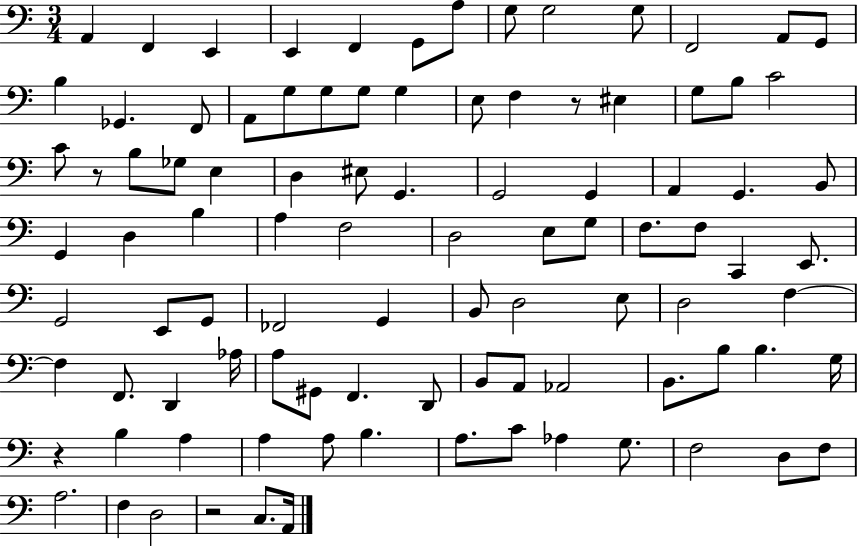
{
  \clef bass
  \numericTimeSignature
  \time 3/4
  \key c \major
  a,4 f,4 e,4 | e,4 f,4 g,8 a8 | g8 g2 g8 | f,2 a,8 g,8 | \break b4 ges,4. f,8 | a,8 g8 g8 g8 g4 | e8 f4 r8 eis4 | g8 b8 c'2 | \break c'8 r8 b8 ges8 e4 | d4 eis8 g,4. | g,2 g,4 | a,4 g,4. b,8 | \break g,4 d4 b4 | a4 f2 | d2 e8 g8 | f8. f8 c,4 e,8. | \break g,2 e,8 g,8 | fes,2 g,4 | b,8 d2 e8 | d2 f4~ | \break f4 f,8. d,4 aes16 | a8 gis,8 f,4. d,8 | b,8 a,8 aes,2 | b,8. b8 b4. g16 | \break r4 b4 a4 | a4 a8 b4. | a8. c'8 aes4 g8. | f2 d8 f8 | \break a2. | f4 d2 | r2 c8. a,16 | \bar "|."
}